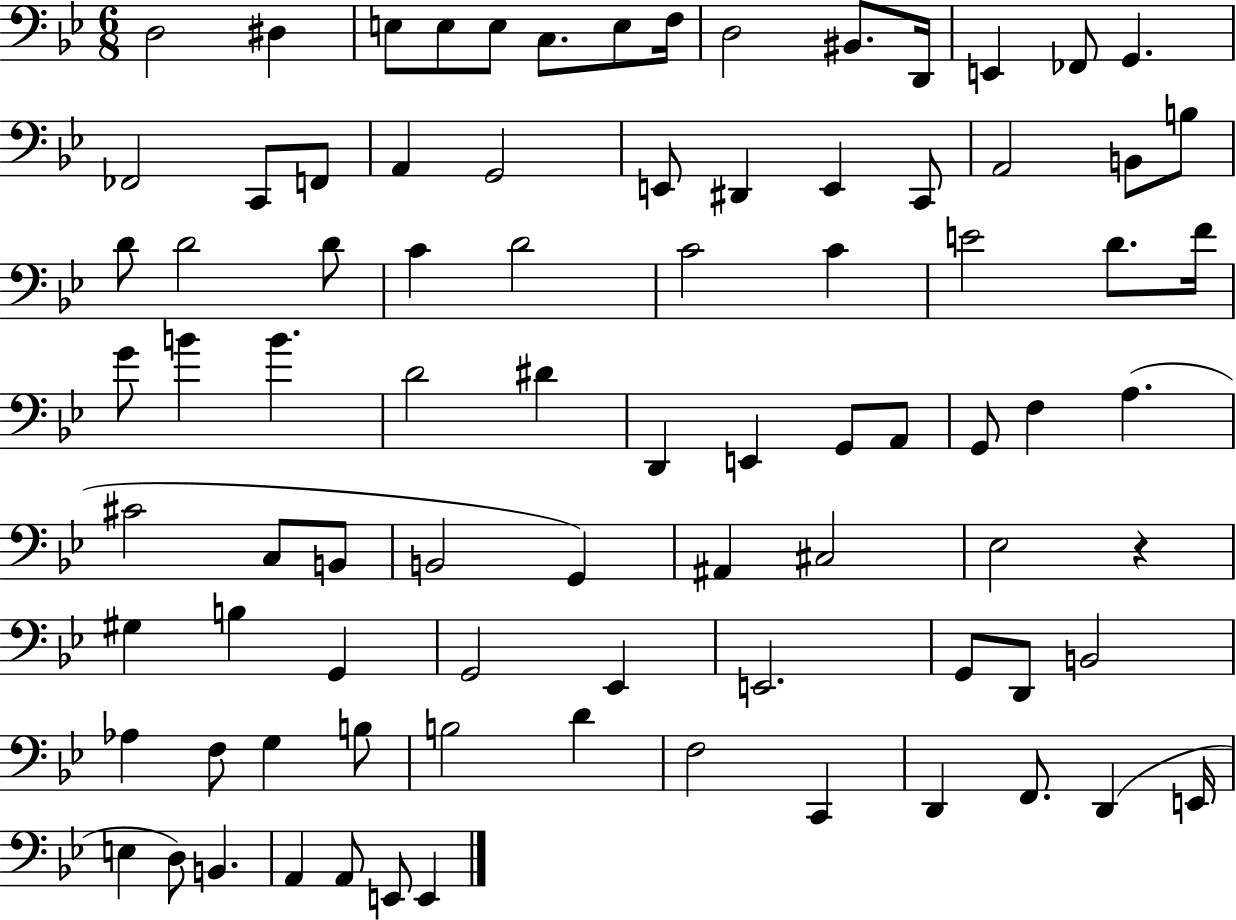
D3/h D#3/q E3/e E3/e E3/e C3/e. E3/e F3/s D3/h B#2/e. D2/s E2/q Fb2/e G2/q. Fb2/h C2/e F2/e A2/q G2/h E2/e D#2/q E2/q C2/e A2/h B2/e B3/e D4/e D4/h D4/e C4/q D4/h C4/h C4/q E4/h D4/e. F4/s G4/e B4/q B4/q. D4/h D#4/q D2/q E2/q G2/e A2/e G2/e F3/q A3/q. C#4/h C3/e B2/e B2/h G2/q A#2/q C#3/h Eb3/h R/q G#3/q B3/q G2/q G2/h Eb2/q E2/h. G2/e D2/e B2/h Ab3/q F3/e G3/q B3/e B3/h D4/q F3/h C2/q D2/q F2/e. D2/q E2/s E3/q D3/e B2/q. A2/q A2/e E2/e E2/q